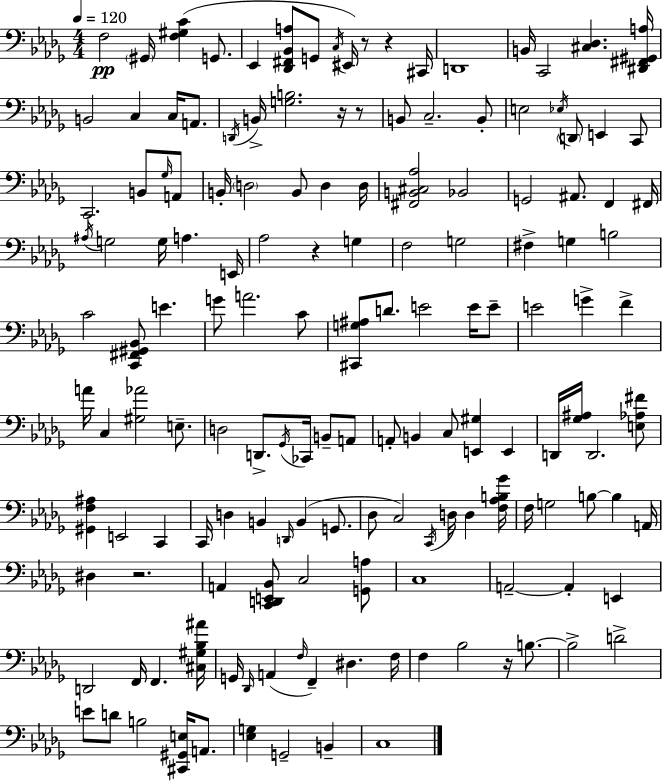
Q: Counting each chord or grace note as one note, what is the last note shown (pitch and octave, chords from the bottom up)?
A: C3